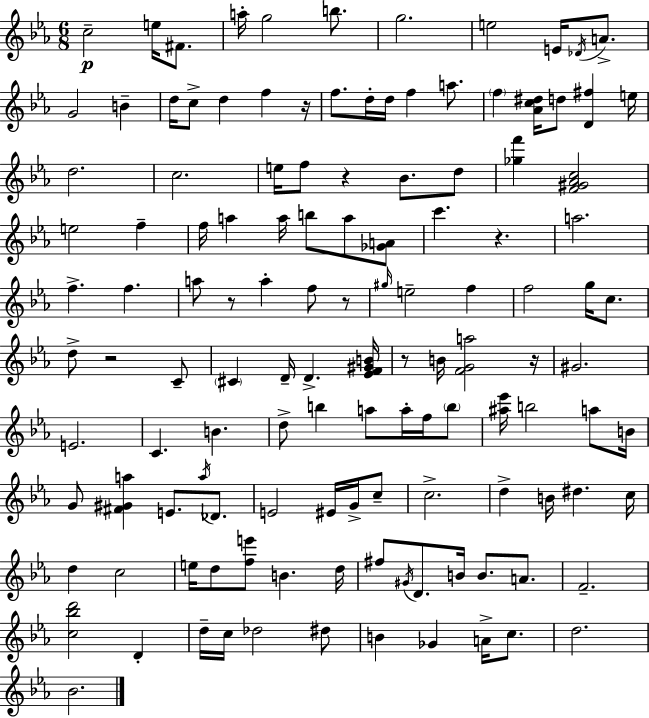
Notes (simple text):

C5/h E5/s F#4/e. A5/s G5/h B5/e. G5/h. E5/h E4/s {Db4/s} A4/e. G4/h B4/q D5/s C5/e D5/q F5/q R/s F5/e. D5/s D5/s F5/q A5/e. F5/q [Ab4,C5,D#5]/s D5/e [D4,F#5]/q E5/s D5/h. C5/h. E5/s F5/e R/q Bb4/e. D5/e [Gb5,F6]/q [F4,G#4,Ab4,C5]/h E5/h F5/q F5/s A5/q A5/s B5/e A5/e [Gb4,A4]/e C6/q. R/q. A5/h. F5/q. F5/q. A5/e R/e A5/q F5/e R/e {G#5/s} E5/h F5/q F5/h G5/s C5/e. D5/e R/h C4/e C#4/q D4/s D4/q. [Eb4,F4,G#4,B4]/s R/e B4/s [F4,G4,A5]/h R/s G#4/h. E4/h. C4/q. B4/q. D5/e B5/q A5/e A5/s F5/s B5/e [A#5,Eb6]/s B5/h A5/e B4/s G4/e [F#4,G#4,A5]/q E4/e. {A5/s} Db4/e. E4/h E#4/s G4/s C5/e C5/h. D5/q B4/s D#5/q. C5/s D5/q C5/h E5/s D5/e [F5,E6]/e B4/q. D5/s F#5/e {G#4/s} D4/e. B4/s B4/e. A4/e. F4/h. [C5,Bb5,D6]/h D4/q D5/s C5/s Db5/h D#5/e B4/q Gb4/q A4/s C5/e. D5/h. Bb4/h.